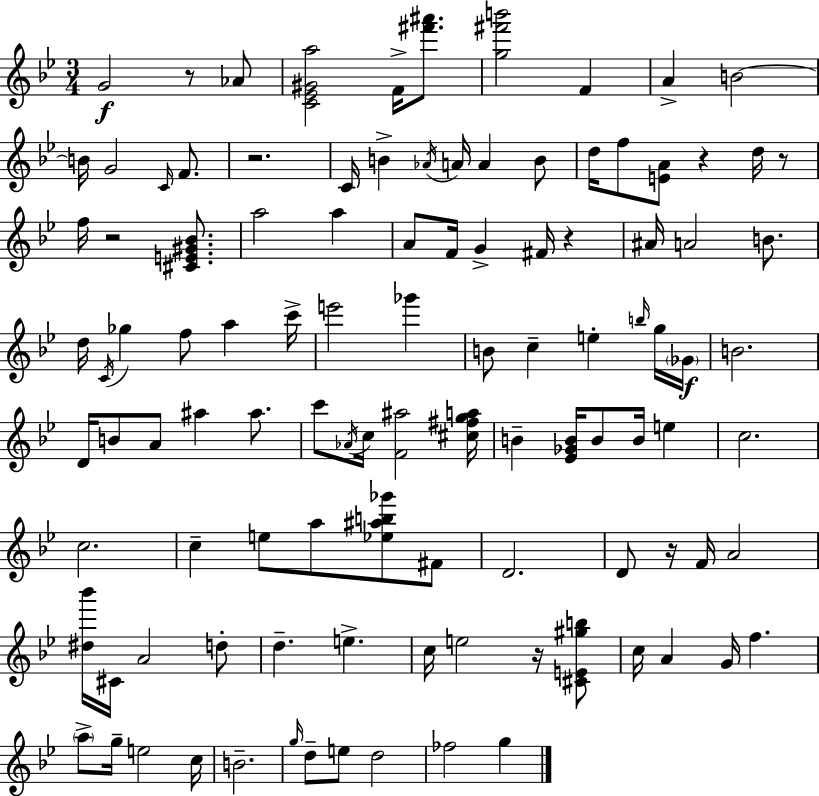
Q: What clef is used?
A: treble